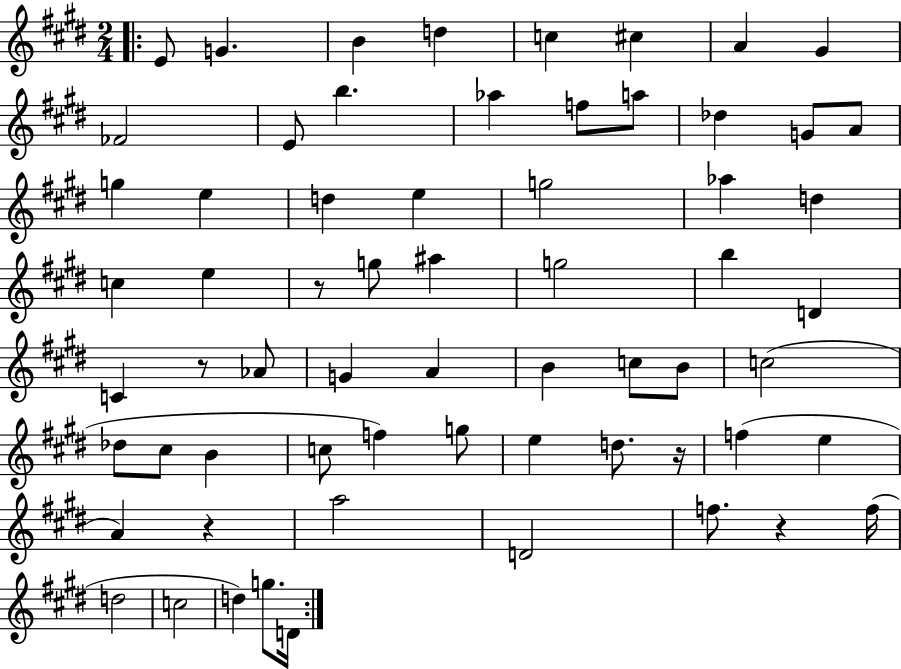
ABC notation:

X:1
T:
M:2/4
L:1/8
K:E
|: E =G3 | B2 =d2 | =c2 ^c2 | A2 G2 |
_F4 | E b3 | _a2 =f =a | _d2 =G A |
=g2 e2 | =d2 e2 | =g4 | _a2 =d2 |
=c2 e2 | z =g ^a2 | =g4 | b2 =D2 |
=C2 z _A | =G2 A2 | B2 =c B | (=c4 |
_d c B2 | =c =f2) =g | e2 =d3/2 z/2 | (=f2 e2 |
A2) z2 | a4 | =D4 | =f3/2 z2 (=f/2 |
=d4 | =c4 | =d2) =g3/2 =D/2 :|